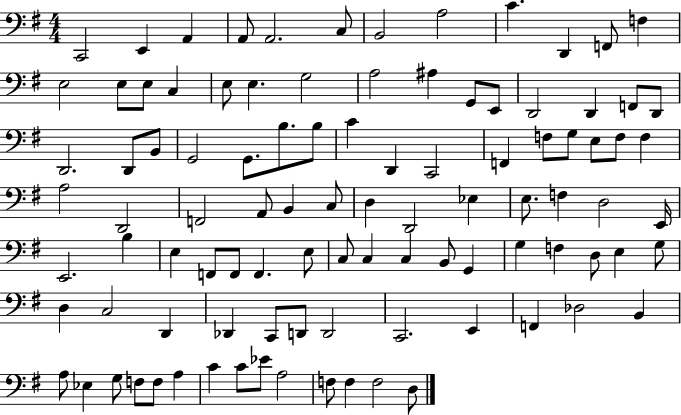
{
  \clef bass
  \numericTimeSignature
  \time 4/4
  \key g \major
  c,2 e,4 a,4 | a,8 a,2. c8 | b,2 a2 | c'4. d,4 f,8 f4 | \break e2 e8 e8 c4 | e8 e4. g2 | a2 ais4 g,8 e,8 | d,2 d,4 f,8 d,8 | \break d,2. d,8 b,8 | g,2 g,8. b8. b8 | c'4 d,4 c,2 | f,4 f8 g8 e8 f8 f4 | \break a2 d,2 | f,2 a,8 b,4 c8 | d4 d,2 ees4 | e8. f4 d2 e,16 | \break e,2. b4 | e4 f,8 f,8 f,4. e8 | c8 c4 c4 b,8 g,4 | g4 f4 d8 e4 g8 | \break d4 c2 d,4 | des,4 c,8 d,8 d,2 | c,2. e,4 | f,4 des2 b,4 | \break a8 ees4 g8 f8 f8 a4 | c'4 c'8 ees'8 a2 | f8 f4 f2 d8 | \bar "|."
}